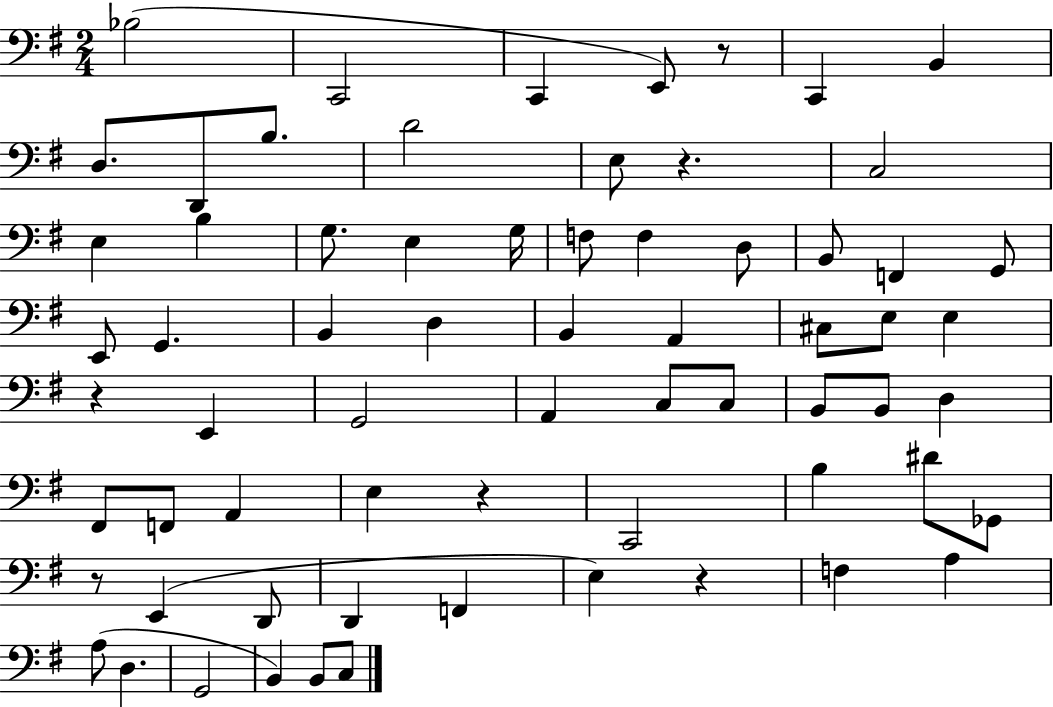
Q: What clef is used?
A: bass